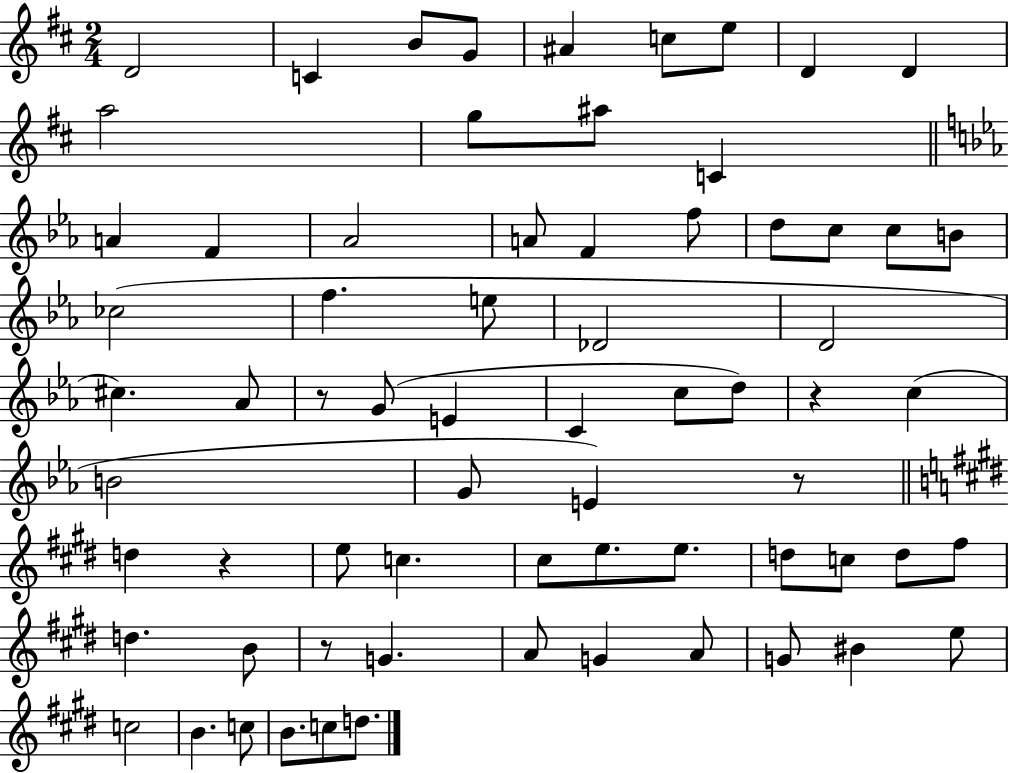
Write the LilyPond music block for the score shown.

{
  \clef treble
  \numericTimeSignature
  \time 2/4
  \key d \major
  d'2 | c'4 b'8 g'8 | ais'4 c''8 e''8 | d'4 d'4 | \break a''2 | g''8 ais''8 c'4 | \bar "||" \break \key ees \major a'4 f'4 | aes'2 | a'8 f'4 f''8 | d''8 c''8 c''8 b'8 | \break ces''2( | f''4. e''8 | des'2 | d'2 | \break cis''4.) aes'8 | r8 g'8( e'4 | c'4 c''8 d''8) | r4 c''4( | \break b'2 | g'8 e'4) r8 | \bar "||" \break \key e \major d''4 r4 | e''8 c''4. | cis''8 e''8. e''8. | d''8 c''8 d''8 fis''8 | \break d''4. b'8 | r8 g'4. | a'8 g'4 a'8 | g'8 bis'4 e''8 | \break c''2 | b'4. c''8 | b'8. c''8 d''8. | \bar "|."
}